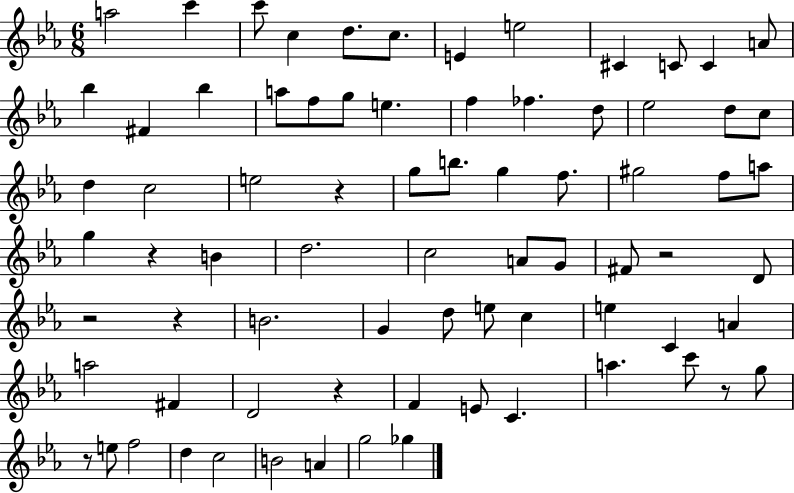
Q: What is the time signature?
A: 6/8